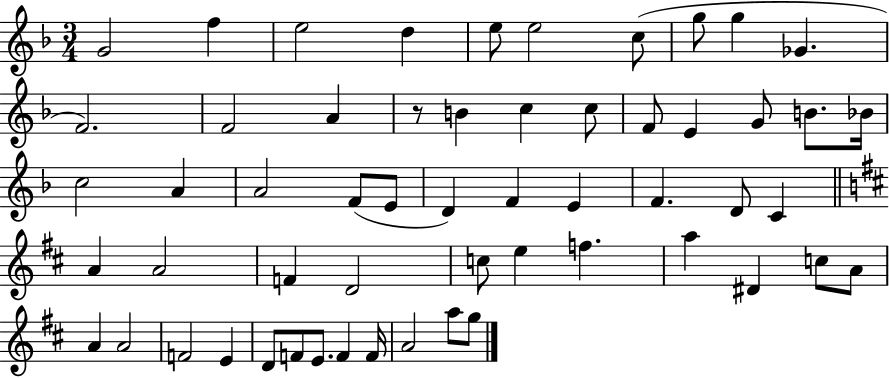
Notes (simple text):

G4/h F5/q E5/h D5/q E5/e E5/h C5/e G5/e G5/q Gb4/q. F4/h. F4/h A4/q R/e B4/q C5/q C5/e F4/e E4/q G4/e B4/e. Bb4/s C5/h A4/q A4/h F4/e E4/e D4/q F4/q E4/q F4/q. D4/e C4/q A4/q A4/h F4/q D4/h C5/e E5/q F5/q. A5/q D#4/q C5/e A4/e A4/q A4/h F4/h E4/q D4/e F4/e E4/e. F4/q F4/s A4/h A5/e G5/e